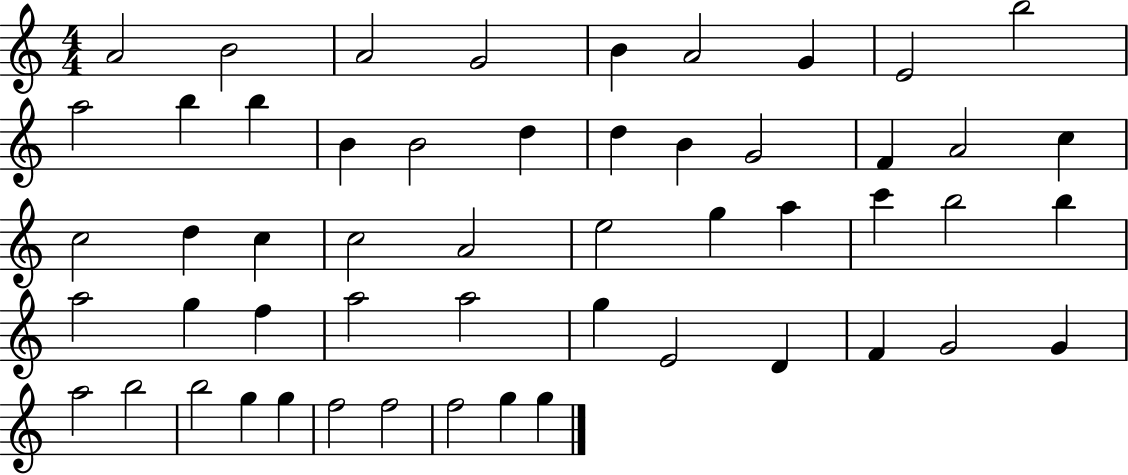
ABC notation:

X:1
T:
M:4/4
L:1/8
K:C
A4 B4 | A4 G4 | B2 A4 G2 | E4 b4 |
a4 b2 b2 | B2 B4 d2 | d2 B2 G4 | F2 A4 c2 |
c4 d2 c2 | c4 A4 | e4 g2 a2 | c'2 b4 b2 |
a4 g2 f2 | a4 a4 | g2 E4 D2 | F2 G4 G2 |
a4 b4 | b4 g2 g2 | f4 f4 | f4 g2 g2 |]